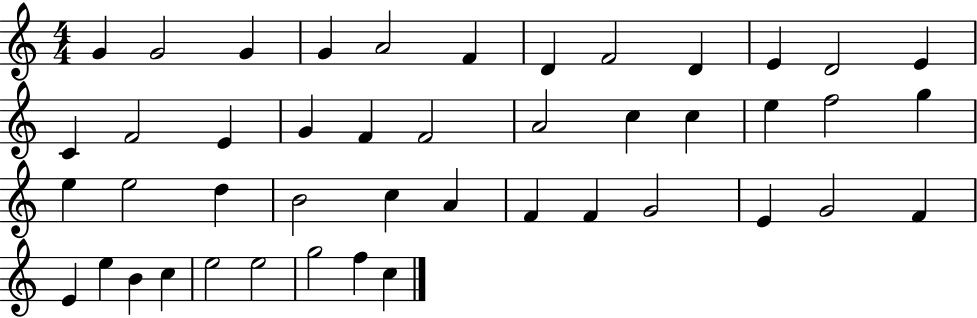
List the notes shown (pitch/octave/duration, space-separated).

G4/q G4/h G4/q G4/q A4/h F4/q D4/q F4/h D4/q E4/q D4/h E4/q C4/q F4/h E4/q G4/q F4/q F4/h A4/h C5/q C5/q E5/q F5/h G5/q E5/q E5/h D5/q B4/h C5/q A4/q F4/q F4/q G4/h E4/q G4/h F4/q E4/q E5/q B4/q C5/q E5/h E5/h G5/h F5/q C5/q